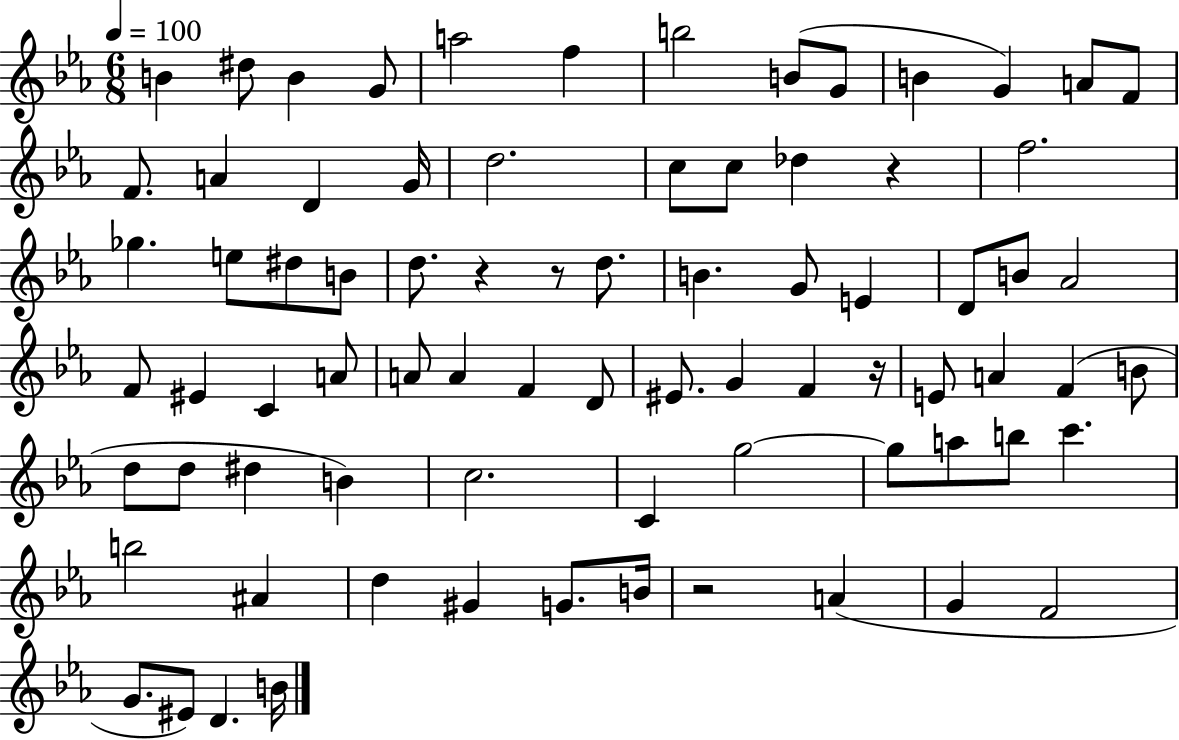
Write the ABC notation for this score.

X:1
T:
M:6/8
L:1/8
Q:1/4=100
K:Eb
=B2 ^d =B2 G | =a4 f2 | =b4 (=B G | =B2 G2) =A F |
F3/2 =A2 D2 G/2 | d6 | c c _d2 z2 | f6 |
_g3 =e ^d =B | d3/2 z2 z d3/2 | =B3 G =E2 | D =B A4 |
F ^E2 C2 =A | =A =A2 F2 D | ^E3/2 G2 F2 z/2 | =E =A2 (F2 =B |
d d ^d2 =B2) | c6 | C2 g4- | g =a =b c'3 |
=b4 ^A2 | d2 ^G2 =G3/2 =B/2 | z4 (=A2 | G2 F4 |
G3/2 ^E) D3 =B/2 |]